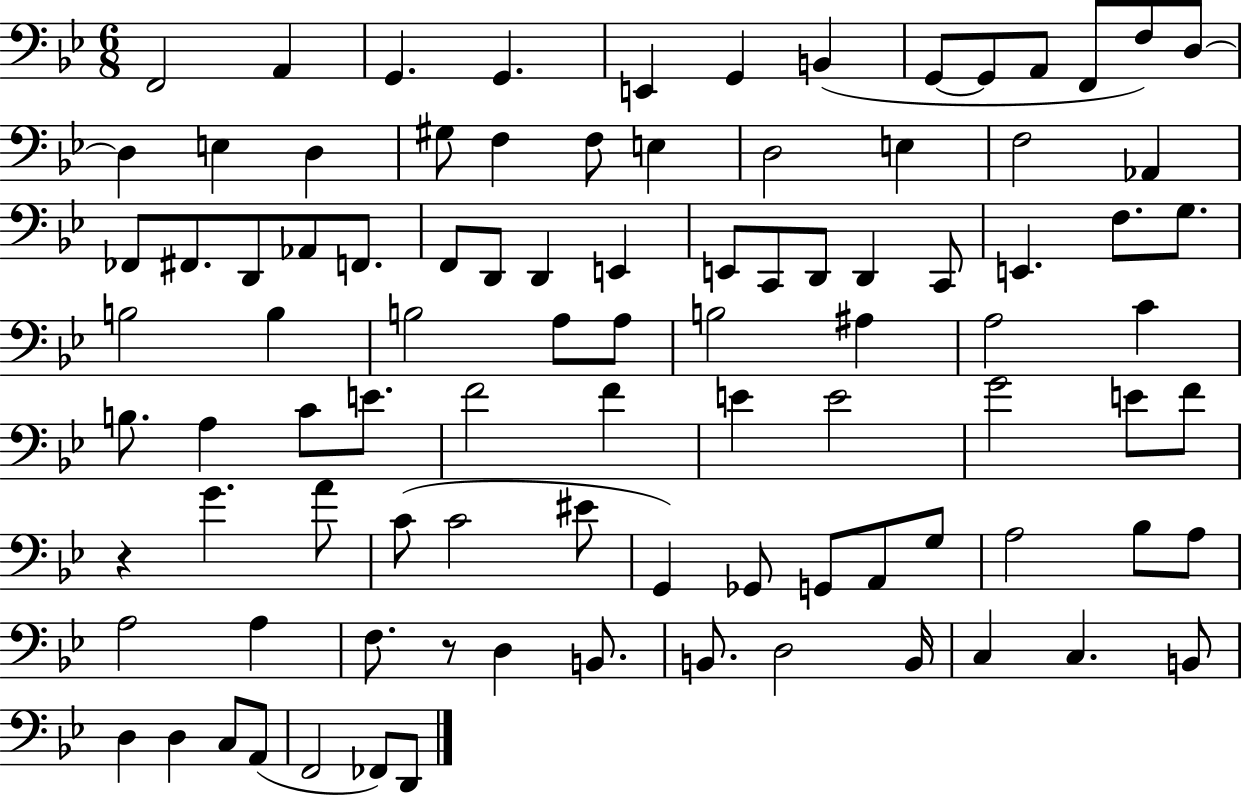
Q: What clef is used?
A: bass